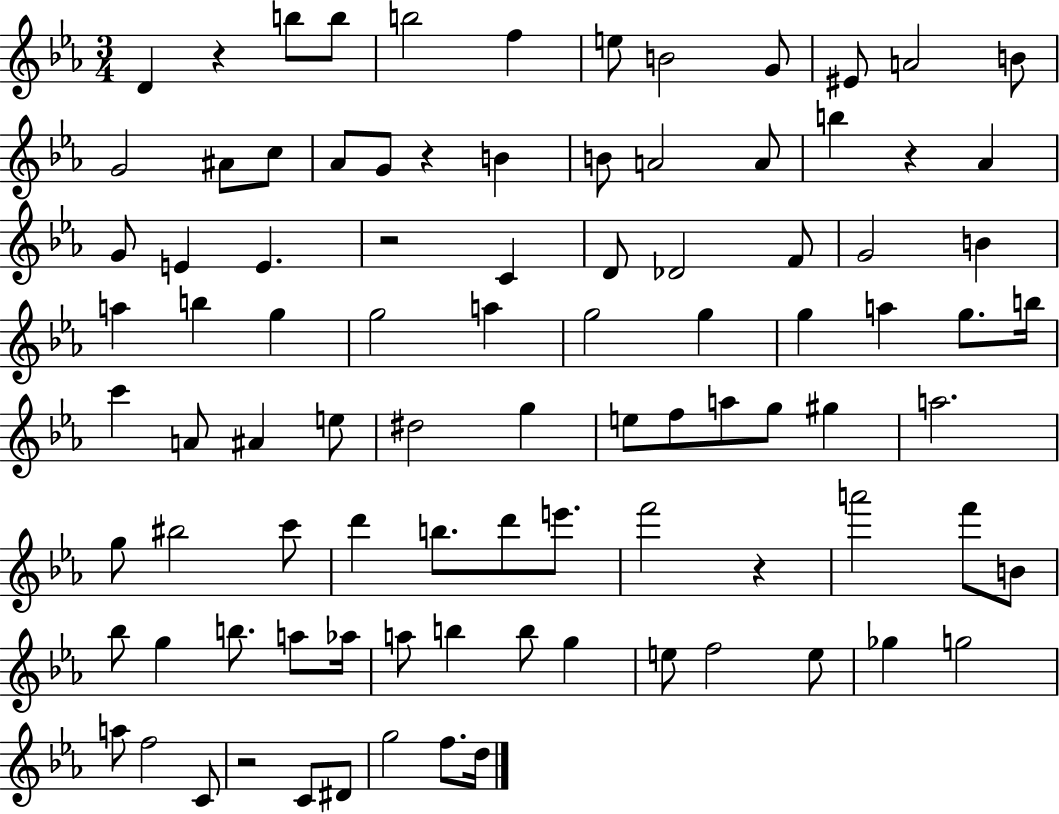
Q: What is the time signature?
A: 3/4